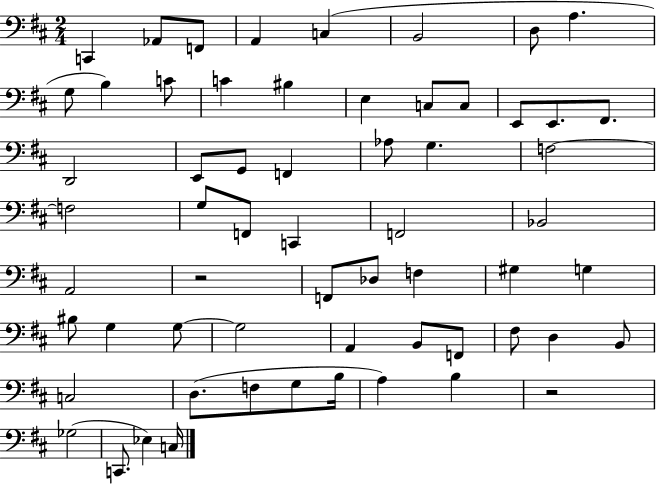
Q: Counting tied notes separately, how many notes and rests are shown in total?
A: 61